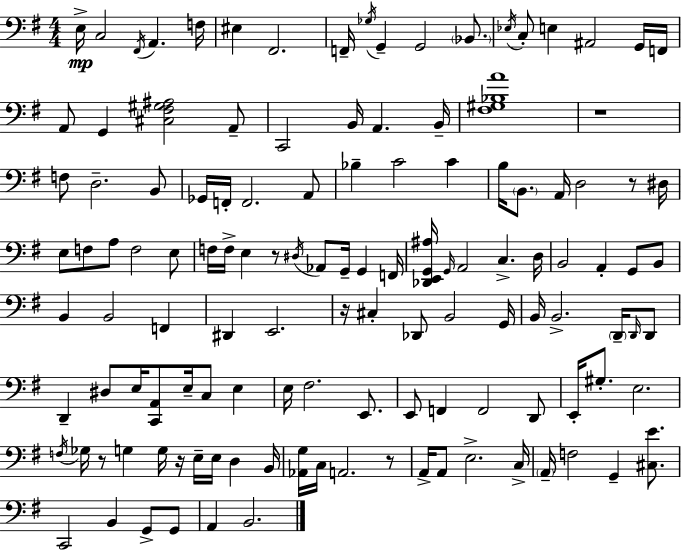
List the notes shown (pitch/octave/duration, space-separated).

E3/s C3/h {F#2/s} A2/q. F3/s E#3/q F#2/h. F2/s {Gb3/s} G2/q G2/h Bb2/e. {Eb3/s} C3/e E3/q A#2/h G2/s F2/s A2/e G2/q [C#3,F#3,G#3,A#3]/h A2/e C2/h B2/s A2/q. B2/s [F#3,G#3,Bb3,A4]/w R/w F3/e D3/h. B2/e Gb2/s F2/s F2/h. A2/e Bb3/q C4/h C4/q B3/s B2/e. A2/s D3/h R/e D#3/s E3/e F3/e A3/e F3/h E3/e F3/s F3/s E3/q R/e {D#3/s} Ab2/e G2/s G2/q F2/s [Db2,E2,G2,A#3]/s {G2/s} A2/h C3/q. D3/s B2/h A2/q G2/e B2/e B2/q B2/h F2/q D#2/q E2/h. R/s C#3/q Db2/e B2/h G2/s B2/s B2/h. D2/s {D2/s} D2/e D2/q D#3/e E3/s [C2,A2]/e E3/s C3/e E3/q E3/s F#3/h. E2/e. E2/e F2/q F2/h D2/e E2/s G#3/e. E3/h. {F3/s} Gb3/s R/e G3/q G3/s R/s E3/s E3/s D3/q B2/s [Ab2,G3]/s C3/s A2/h. R/e A2/s A2/e E3/h. C3/s A2/s F3/h G2/q [C#3,E4]/e. C2/h B2/q G2/e G2/e A2/q B2/h.